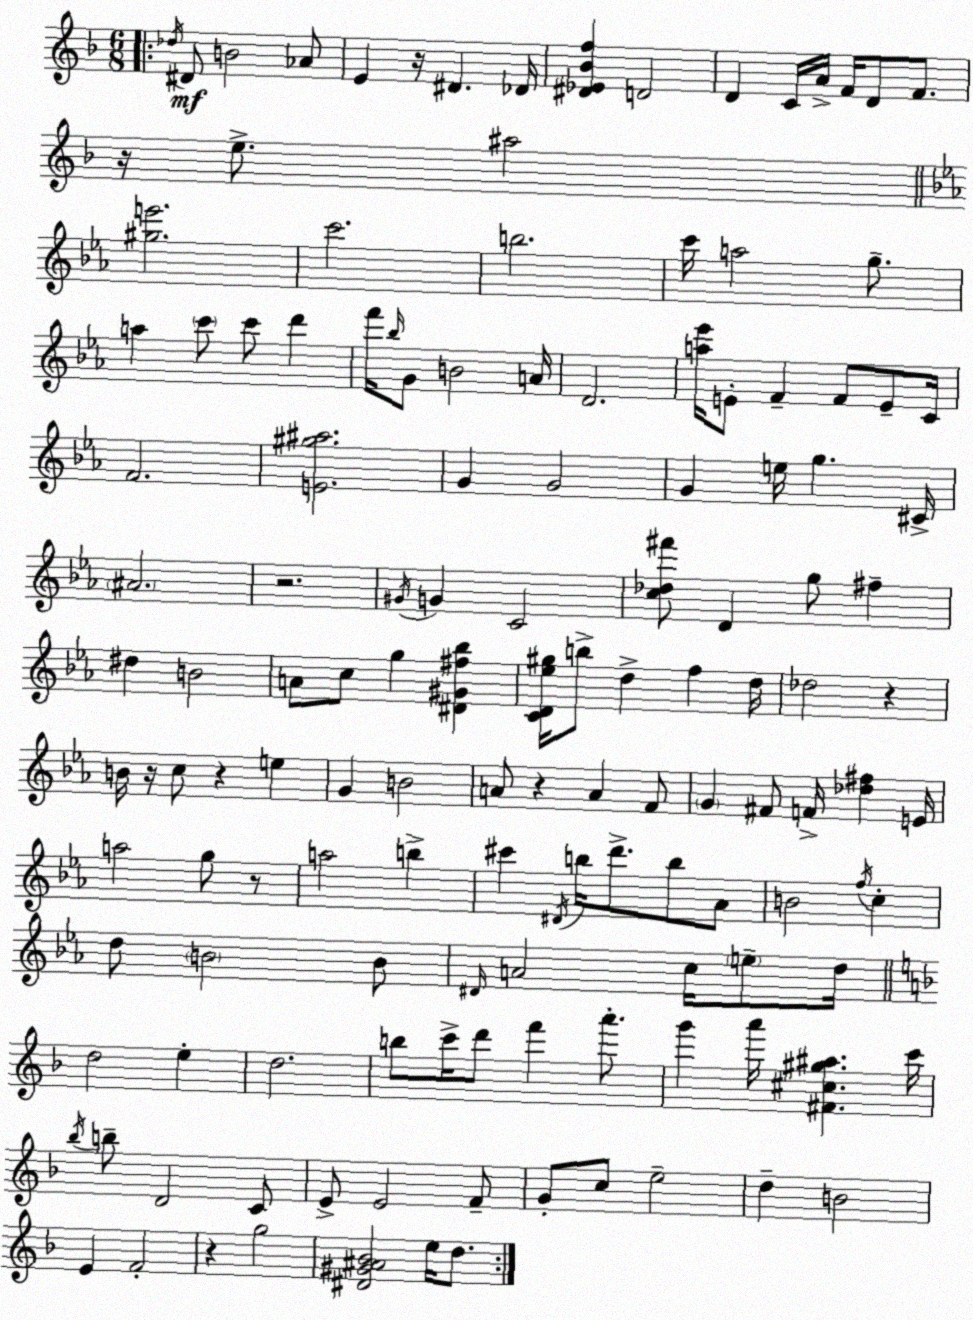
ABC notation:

X:1
T:
M:6/8
L:1/8
K:F
|: {/_d/2} !mf!^D =B4 _A | E2 z/2 ^D3 _D/2 | [^D_EBf]2 =D4 | D2 C/2 !accent!A/2 F/2 D F3/2 |
z/2 !accent!e3/2 ^a4 ||
K:Eb
[^g=e']6 | c'6 | =b6 | c'/2 =a4 !tenuto!g3/2 |
=a2 c' c' d'2 | f'/2 {b/2} G =B4 =A/2 | D6 | [=ae']/2 .=E !tenuto!F2 F !tenuto!=E C/2 |
F6 | [=E^g^a]6 | G2 G4 | G2 =e/2 g3 !accent!^C/2 |
^A6 | z6 | {/^G/2} =G2 C4 | [c_d^f'] =D2 g !tenuto!^f2 |
^d2 =B4 | =A c g2 [^D^G^fb]2 | [CDe^g]/2 !accent!=b !accent!d2 f2 d/2 | _d4 z2 |
=B/2 z/2 c z2 =e2 | G2 =B4 | =A z2 =A2 F | G2 ^F !accent!=F/2 [_d^f]2 =E/2 |
=a4 g z | =a4 !accent!=b2 | ^c'2 {/^D/2} =b/2 !accent!=d'3/2 =b A | =B4 {/f/2} .c2 |
d =B4 =B | {^D/2} =A4 c/2 !tenuto!=e =d/2 ||
K:F
d4 .e2 | d6 | =b !accent!c'/2 d' f'2 .a'3/2 | g'2 a'/2 [^F^c^g^a]3 =c'/2 |
{/b/2} !tenuto!=b D4 C | !accent!E E4 !tenuto!F | .G c !tenuto!e4 | !tenuto!d2 =B4 |
E2 .F4 | z2 g4 | [^D^G^AB]4 e/2 =d3/2 :|